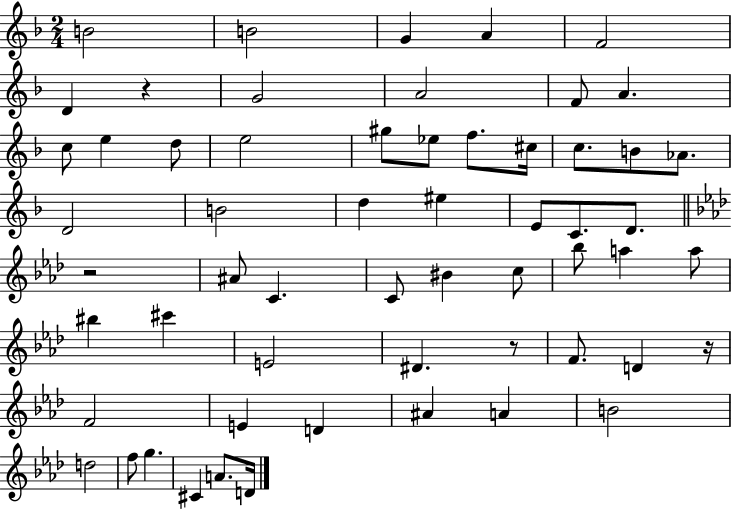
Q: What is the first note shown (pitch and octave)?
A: B4